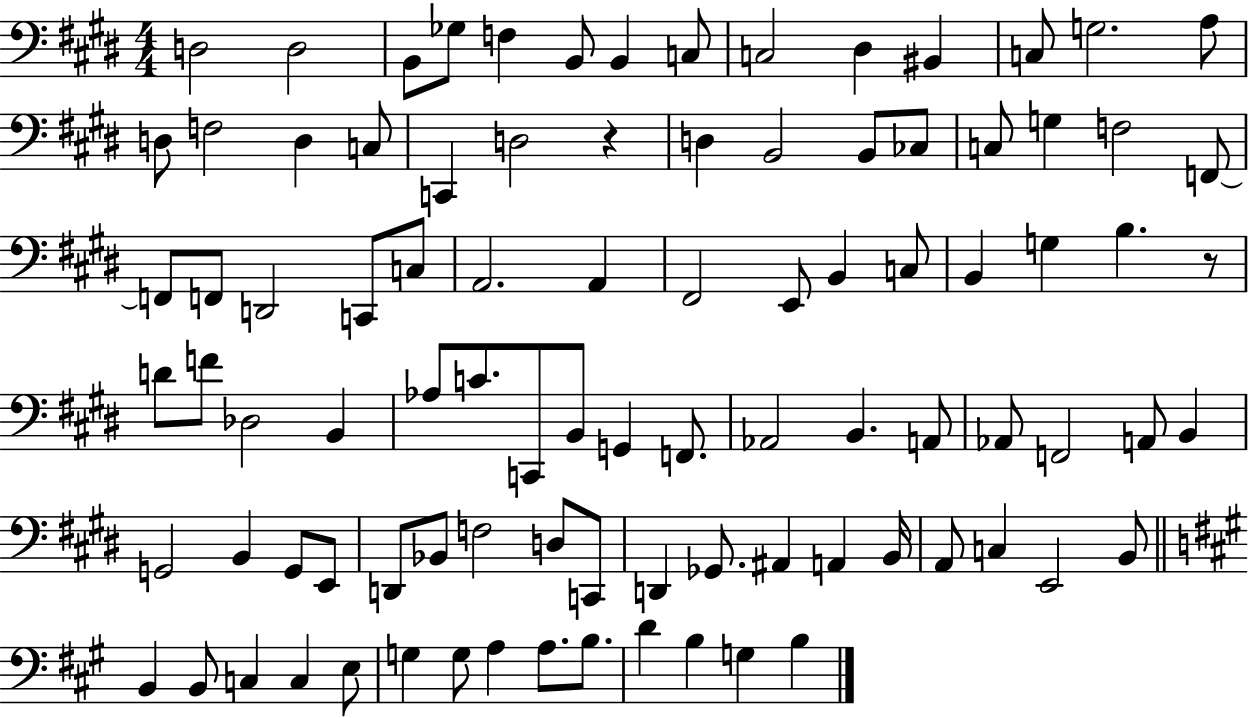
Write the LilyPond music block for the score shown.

{
  \clef bass
  \numericTimeSignature
  \time 4/4
  \key e \major
  d2 d2 | b,8 ges8 f4 b,8 b,4 c8 | c2 dis4 bis,4 | c8 g2. a8 | \break d8 f2 d4 c8 | c,4 d2 r4 | d4 b,2 b,8 ces8 | c8 g4 f2 f,8~ | \break f,8 f,8 d,2 c,8 c8 | a,2. a,4 | fis,2 e,8 b,4 c8 | b,4 g4 b4. r8 | \break d'8 f'8 des2 b,4 | aes8 c'8. c,8 b,8 g,4 f,8. | aes,2 b,4. a,8 | aes,8 f,2 a,8 b,4 | \break g,2 b,4 g,8 e,8 | d,8 bes,8 f2 d8 c,8 | d,4 ges,8. ais,4 a,4 b,16 | a,8 c4 e,2 b,8 | \break \bar "||" \break \key a \major b,4 b,8 c4 c4 e8 | g4 g8 a4 a8. b8. | d'4 b4 g4 b4 | \bar "|."
}